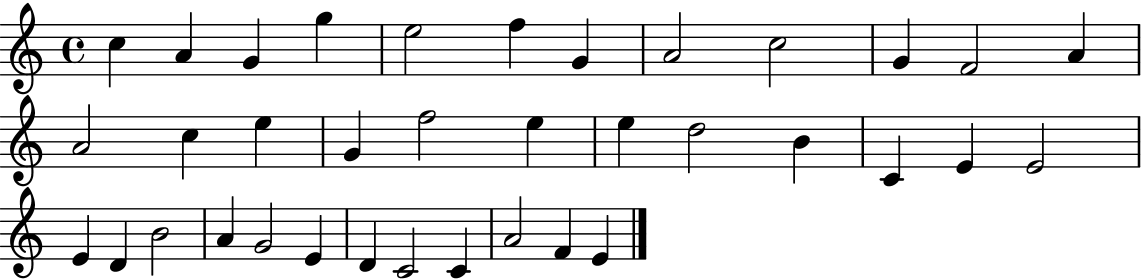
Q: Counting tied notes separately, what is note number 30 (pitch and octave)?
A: E4